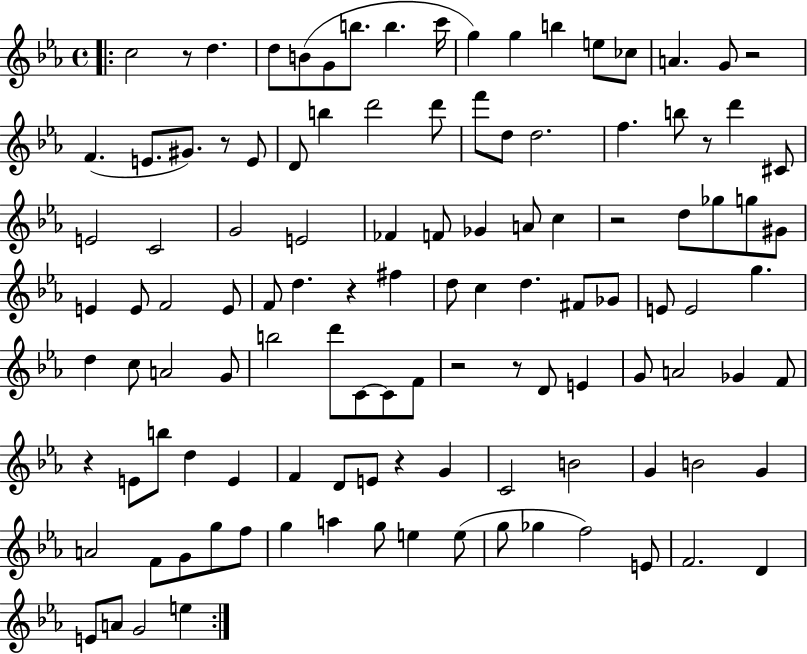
X:1
T:
M:C
L:1/8
K:Eb
|: c4 z d3 | d (=B G =b3/2 =b3 c'/2 | g2) g2 =b2 =e _c | =A3 G z4 |
(F3 =E3/2 ^G3/2) z =E | D =b2 d'4 d' | f' d d6 | f3 =b z d'2 ^C |
=E4 C4 | G4 =E4 | _F2 =F _G2 =A c2 | z4 d _g =g ^G |
=E2 =E F4 =E | F d3 z2 ^f2 | d c2 d3 ^F _G | =E =E4 g3 |
d2 c =A4 G | =b4 d' C- C F | z4 z D =E2 | G =A4 _G2 F |
z2 =E =b d2 =E2 | F2 D =E z2 G2 | C4 =B4 | G2 =B4 G2 |
=A4 F G g f | g2 =a2 g =e2 (=e | g _g2 f4) =E | F6 D2 |
=E =A G4 =e2 :|